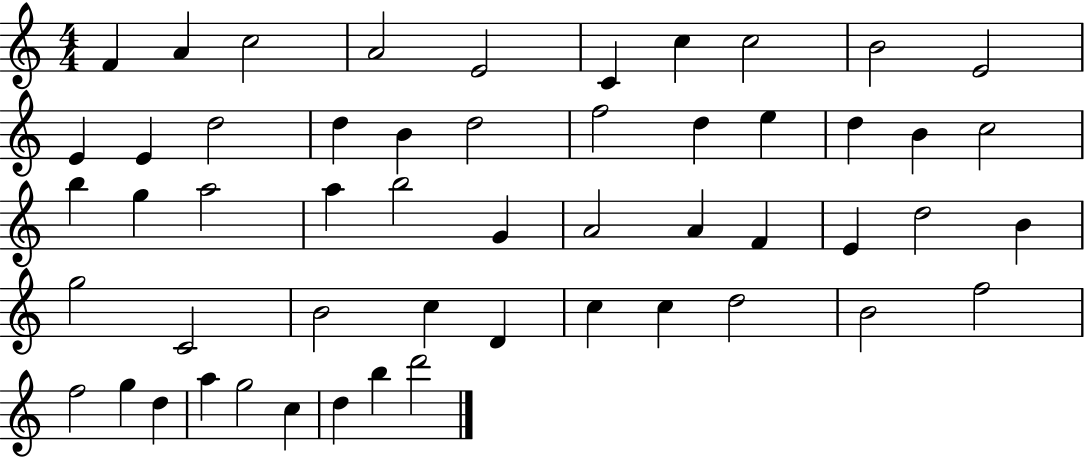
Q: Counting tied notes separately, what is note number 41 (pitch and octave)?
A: C5